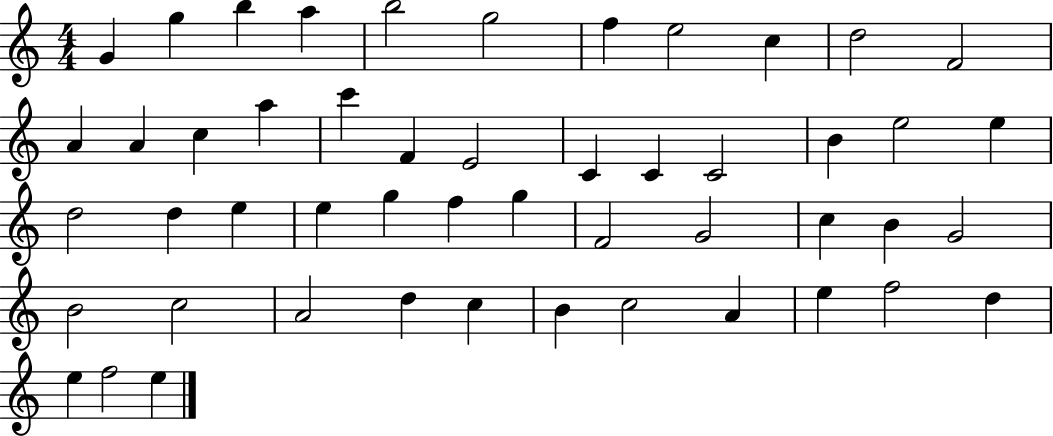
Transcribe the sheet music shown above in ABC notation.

X:1
T:
M:4/4
L:1/8
K:C
G2 g2 b2 a2 | b4 g4 | f2 e4 c2 | d4 F4 |
A2 A2 c2 a2 | c'2 F2 E4 | C2 C2 C4 | B2 e4 e2 |
d4 d2 e2 | e2 g2 f2 g2 | F4 G4 | c2 B2 G4 |
B4 c4 | A4 d2 c2 | B2 c4 A2 | e2 f4 d2 |
e2 f4 e2 |]